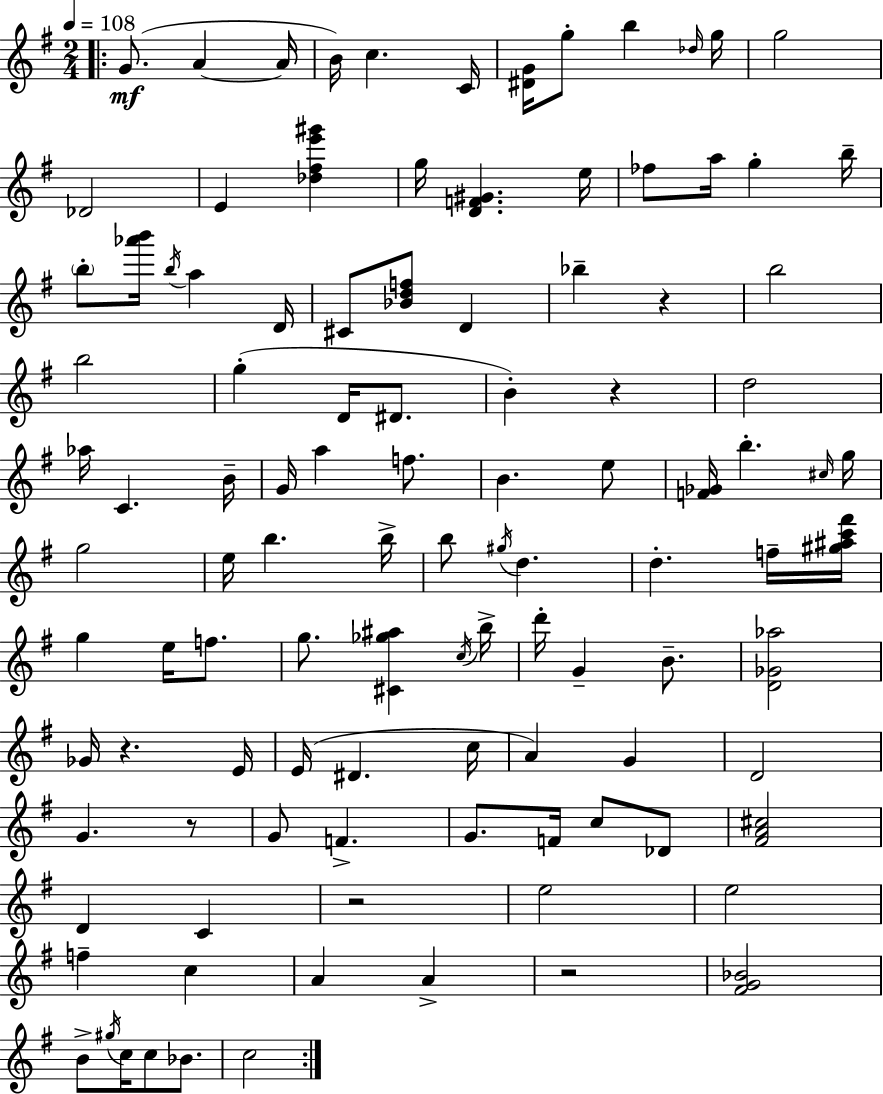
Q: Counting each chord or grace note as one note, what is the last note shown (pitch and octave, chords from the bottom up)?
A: C5